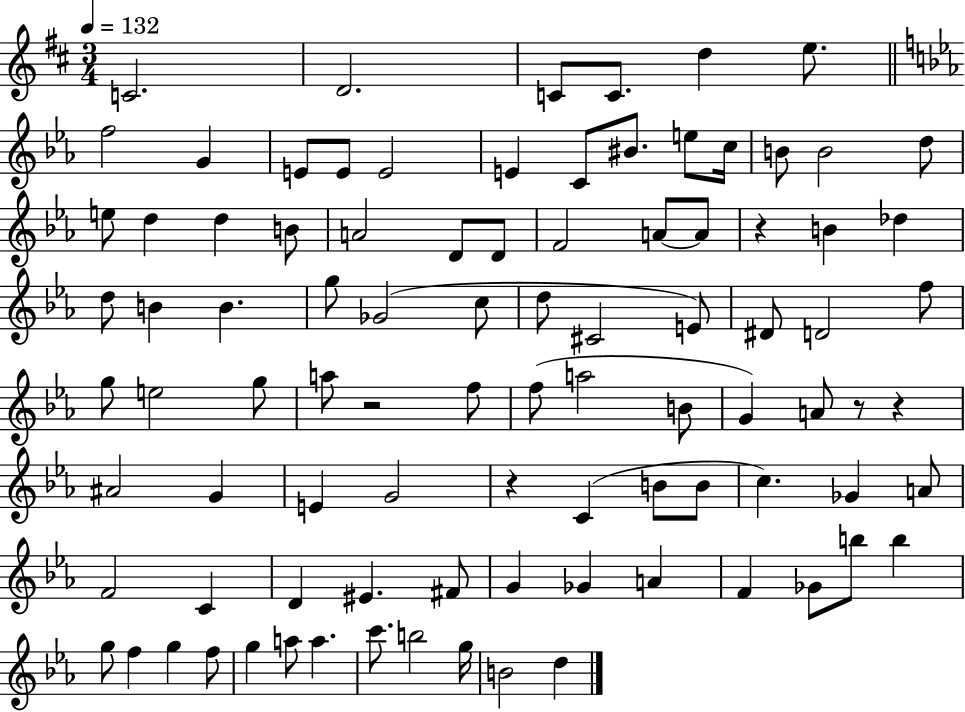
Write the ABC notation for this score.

X:1
T:
M:3/4
L:1/8
Q:1/4=132
K:D
=C6 | D6 | =C =C3/2 d2 e3/2 ||
K:Eb
f4 G2 | =E =E =E4 | =E2 C ^B3/2 =e c/2 | =B =B4 d |
=e d2 d2 =B | =A4 D D | F4 =A- =A | z2 =B2 _d2 |
d =B2 =B3 | g (_G4 c | d ^C4 =E) | ^D =D4 f |
g =e4 g | =a z4 f | (f =a4 =B | G2) =A z z2 |
^A4 G2 | =E2 G4 | z2 (C2 =B =B | c3) _G2 =A |
F4 C2 | D2 ^E3 ^F | G2 _G2 =A2 | F2 _G =b =b2 |
g f2 g2 f | g2 =a =a3 | c'3/2 =b4 g/2 | =B4 d2 |]